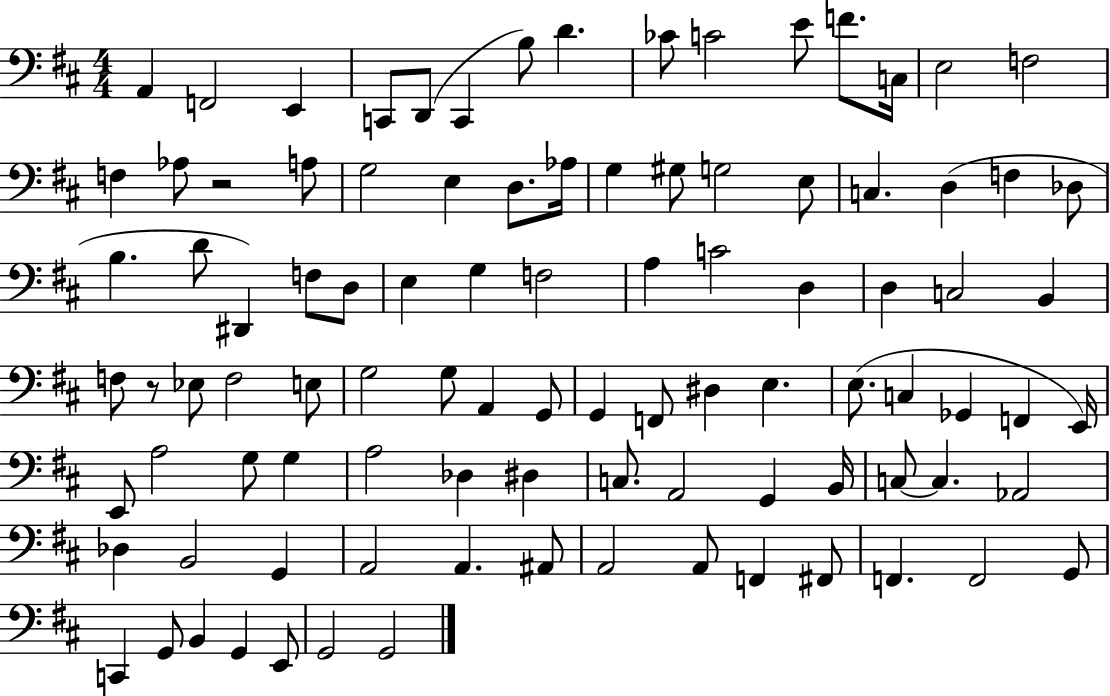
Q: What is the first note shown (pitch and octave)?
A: A2